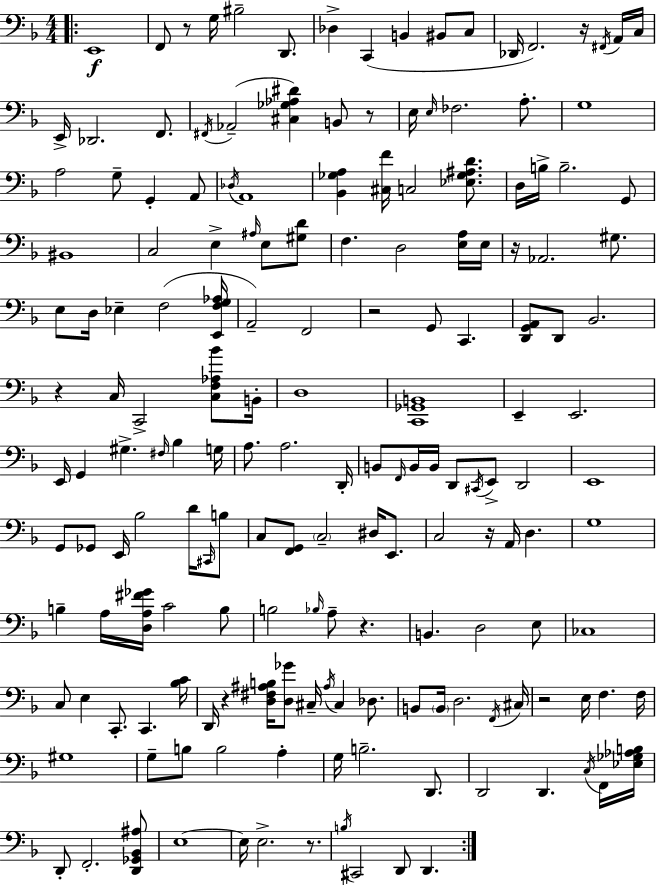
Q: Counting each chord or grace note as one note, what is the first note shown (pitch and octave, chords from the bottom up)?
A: E2